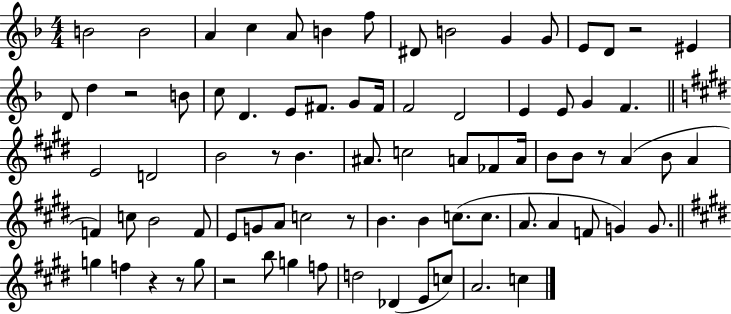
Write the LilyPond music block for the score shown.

{
  \clef treble
  \numericTimeSignature
  \time 4/4
  \key f \major
  b'2 b'2 | a'4 c''4 a'8 b'4 f''8 | dis'8 b'2 g'4 g'8 | e'8 d'8 r2 eis'4 | \break d'8 d''4 r2 b'8 | c''8 d'4. e'8 fis'8. g'8 fis'16 | f'2 d'2 | e'4 e'8 g'4 f'4. | \break \bar "||" \break \key e \major e'2 d'2 | b'2 r8 b'4. | ais'8. c''2 a'8 fes'8 a'16 | b'8 b'8 r8 a'4( b'8 a'4 | \break f'4) c''8 b'2 f'8 | e'8 g'8 a'8 c''2 r8 | b'4. b'4 c''8.( c''8. | a'8. a'4 f'8 g'4) g'8. | \break \bar "||" \break \key e \major g''4 f''4 r4 r8 g''8 | r2 b''8 g''4 f''8 | d''2 des'4( e'8 c''8) | a'2. c''4 | \break \bar "|."
}